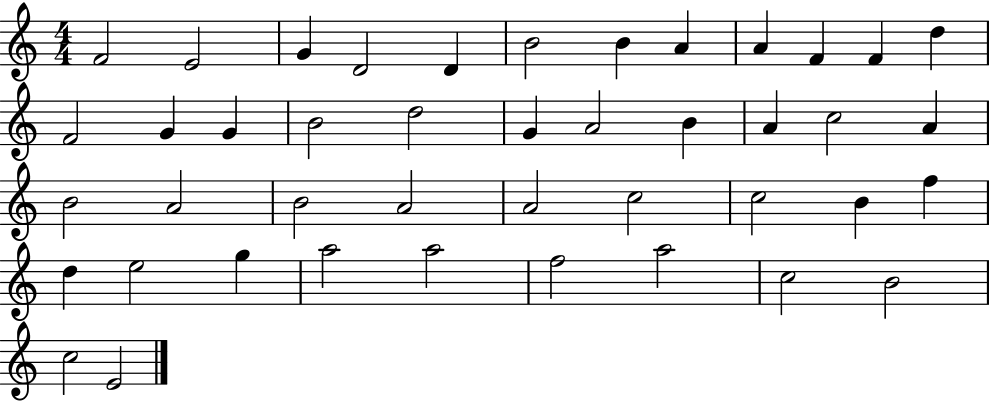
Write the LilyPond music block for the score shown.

{
  \clef treble
  \numericTimeSignature
  \time 4/4
  \key c \major
  f'2 e'2 | g'4 d'2 d'4 | b'2 b'4 a'4 | a'4 f'4 f'4 d''4 | \break f'2 g'4 g'4 | b'2 d''2 | g'4 a'2 b'4 | a'4 c''2 a'4 | \break b'2 a'2 | b'2 a'2 | a'2 c''2 | c''2 b'4 f''4 | \break d''4 e''2 g''4 | a''2 a''2 | f''2 a''2 | c''2 b'2 | \break c''2 e'2 | \bar "|."
}